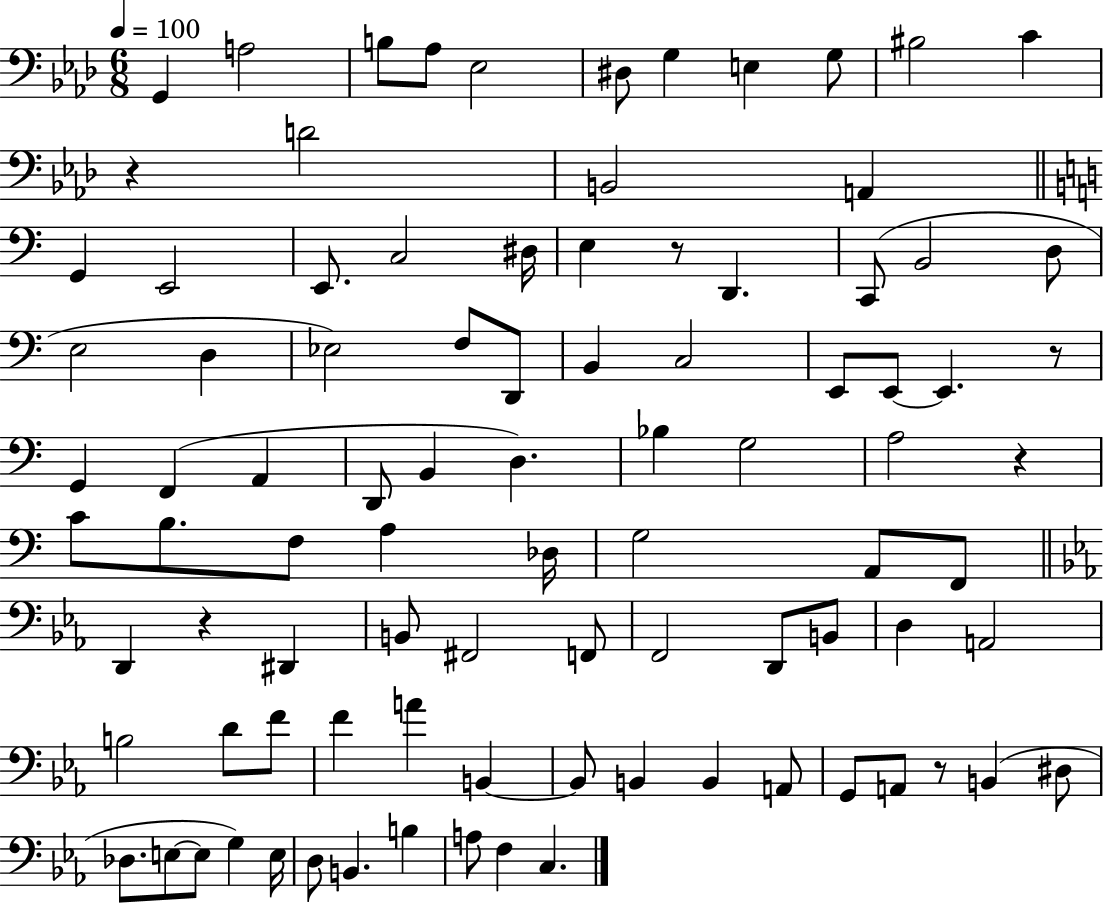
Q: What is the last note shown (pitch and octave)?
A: C3